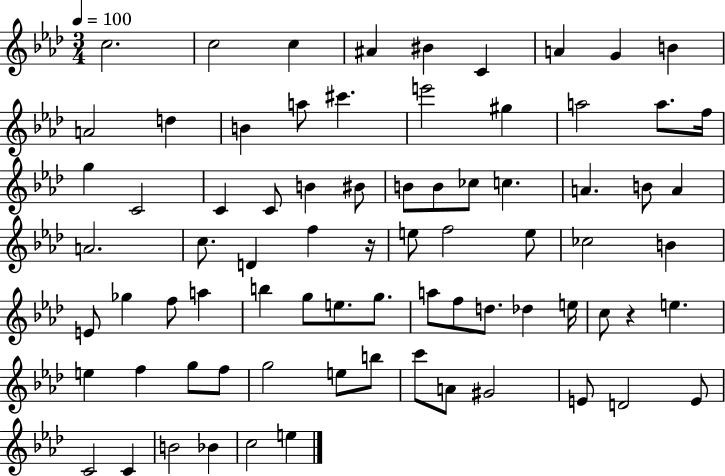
C5/h. C5/h C5/q A#4/q B#4/q C4/q A4/q G4/q B4/q A4/h D5/q B4/q A5/e C#6/q. E6/h G#5/q A5/h A5/e. F5/s G5/q C4/h C4/q C4/e B4/q B#4/e B4/e B4/e Cb5/e C5/q. A4/q. B4/e A4/q A4/h. C5/e. D4/q F5/q R/s E5/e F5/h E5/e Cb5/h B4/q E4/e Gb5/q F5/e A5/q B5/q G5/e E5/e. G5/e. A5/e F5/e D5/e. Db5/q E5/s C5/e R/q E5/q. E5/q F5/q G5/e F5/e G5/h E5/e B5/e C6/e A4/e G#4/h E4/e D4/h E4/e C4/h C4/q B4/h Bb4/q C5/h E5/q